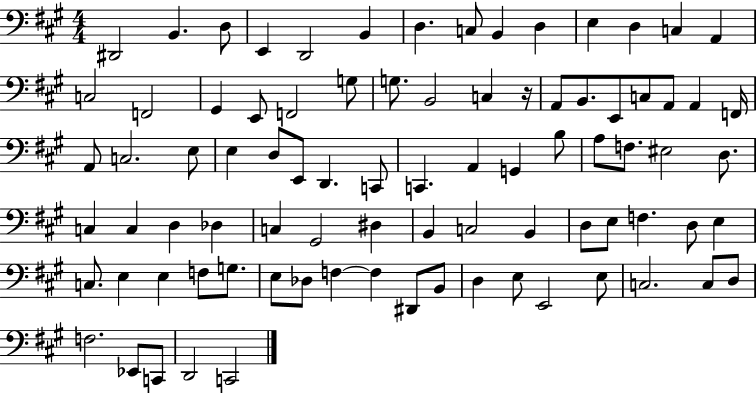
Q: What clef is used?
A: bass